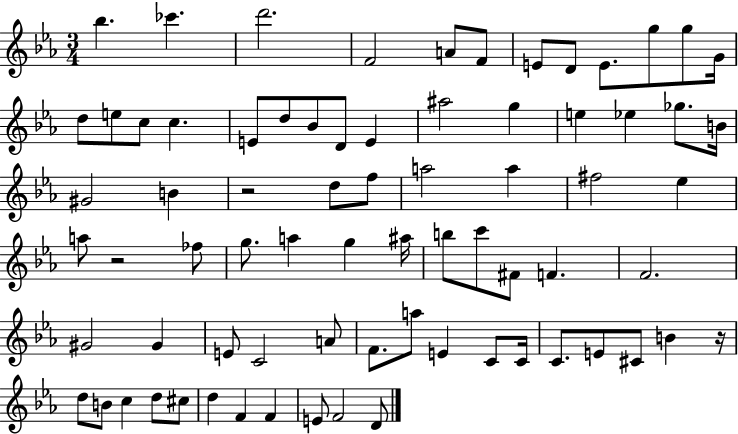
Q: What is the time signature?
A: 3/4